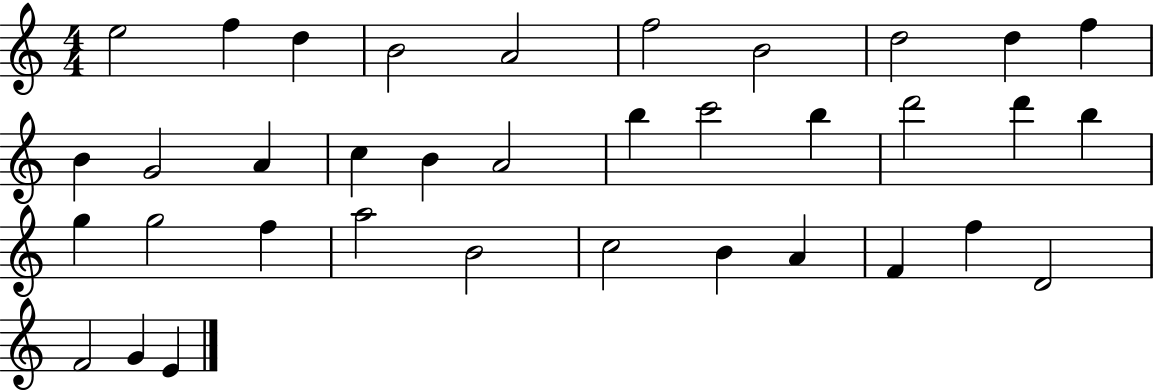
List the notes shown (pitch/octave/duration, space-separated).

E5/h F5/q D5/q B4/h A4/h F5/h B4/h D5/h D5/q F5/q B4/q G4/h A4/q C5/q B4/q A4/h B5/q C6/h B5/q D6/h D6/q B5/q G5/q G5/h F5/q A5/h B4/h C5/h B4/q A4/q F4/q F5/q D4/h F4/h G4/q E4/q